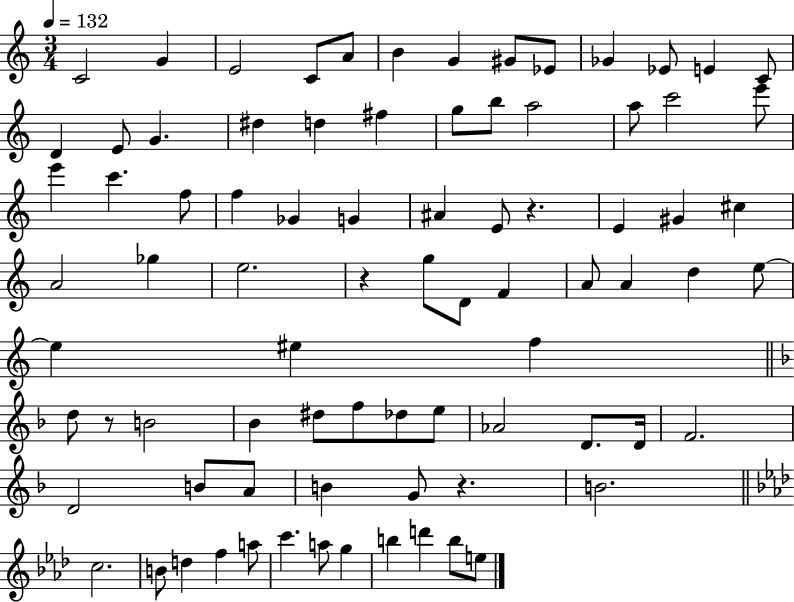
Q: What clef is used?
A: treble